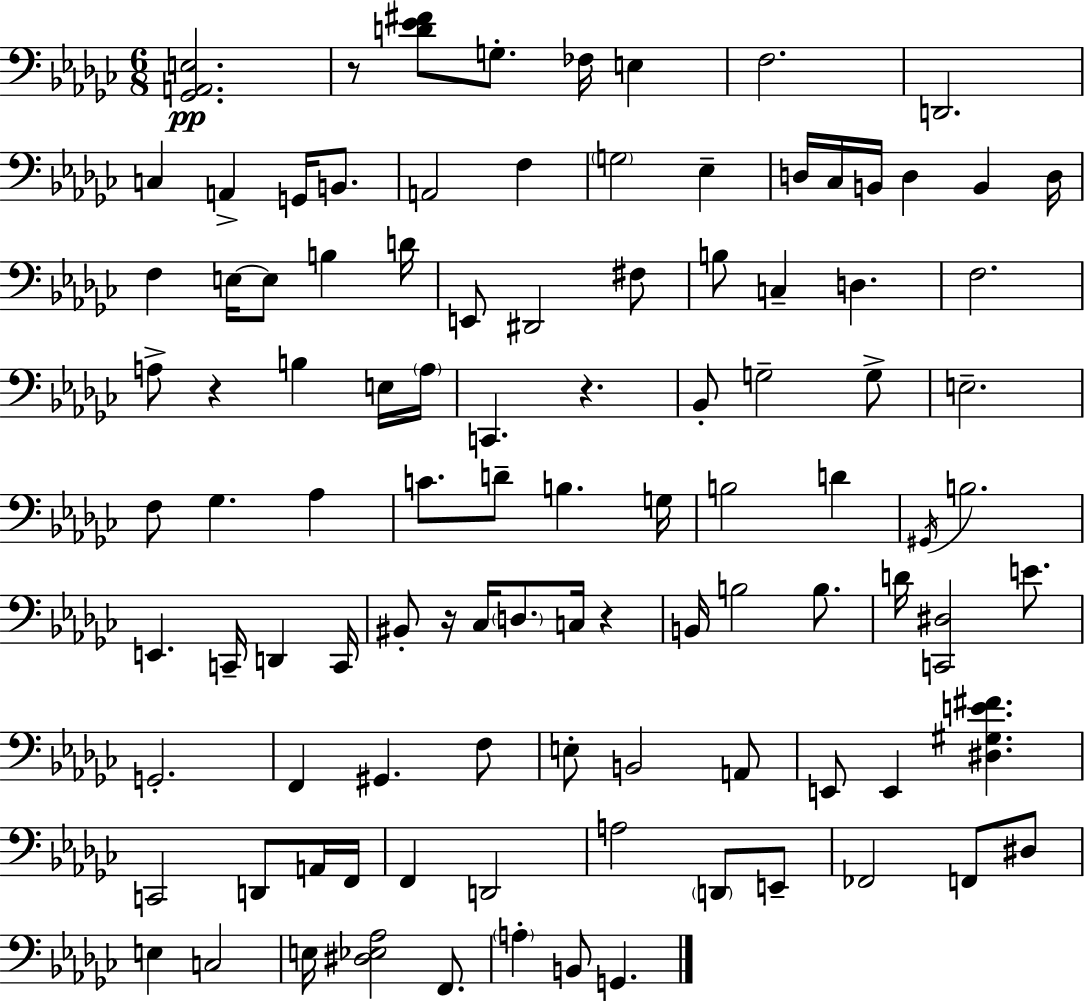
X:1
T:
M:6/8
L:1/8
K:Ebm clef=bass
!pp![G,,=A,,=E,]6 | z [=DE^F] .=G,3/2 _F,/2 =E,2 | F,6 | =D,,6 |
=C,2 !accent!=A,,2 =G,,/2 =B,,3/2 | =A,,4 F,2 | =G,4 !tenuto!E,2 | =D,/2 C,/2 =B,,/2 =D,2 =B,,2 =D,/2 |
F,2 =E,/2- =E, =B,2 =D/2 | =E,, ^D,,4 ^F, | =B, !tenuto!=C,2 =D,3 | F,6 |
!accent!=A, z2 =B,2 =E,/2 =A,/2 | =C,,3 z3 | .B,, !tenuto!=G,4 !accent!=G, | !tenuto!=E,6 |
F, G,3 A,2 | =C3/2 !tenuto!=D =B,3 =G,/2 | =B,4 =D2 | {/^G,,/2} =B,6 |
=E,,3 !tenuto!=C,,/2 =D,,2 =C,,/2 | .^B,, z/2 C,/2 =D,3/2 =C,/2 z2 | =B,,/2 =B,4 =B,3/2 | =D/2 [=C,,^D,]4 =E3/2 |
.=G,,6 | F,,2 ^G,,3 F, | .=E, =B,,4 =A,, | =E,, =E,,2 [^D,^G,=E^F]3 |
=C,,4 =D,, =A,,/2 F,,/2 | F,,2 =D,,4 | =A,4 =D,, !tenuto!=E,, | _F,,4 =F,, ^D, |
=E,2 =C,4 | =E,/2 [^D,_E,A,]4 F,,3/2 | .=A,2 =B,, =G,,3 |]